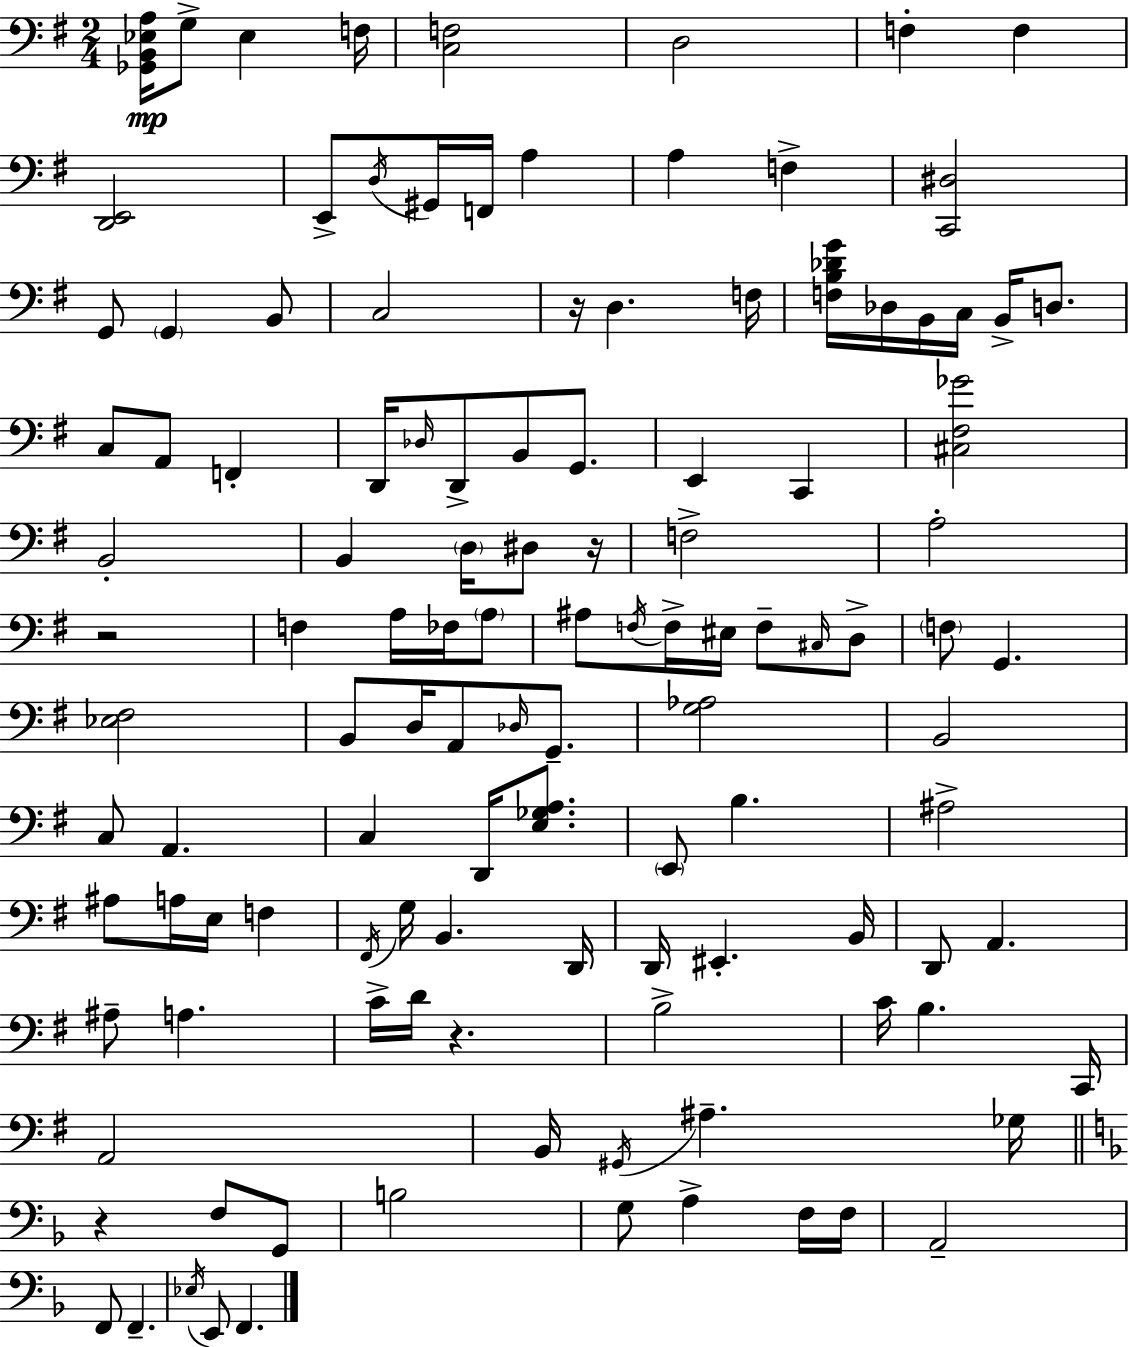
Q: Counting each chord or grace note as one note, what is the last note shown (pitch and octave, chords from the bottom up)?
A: F2